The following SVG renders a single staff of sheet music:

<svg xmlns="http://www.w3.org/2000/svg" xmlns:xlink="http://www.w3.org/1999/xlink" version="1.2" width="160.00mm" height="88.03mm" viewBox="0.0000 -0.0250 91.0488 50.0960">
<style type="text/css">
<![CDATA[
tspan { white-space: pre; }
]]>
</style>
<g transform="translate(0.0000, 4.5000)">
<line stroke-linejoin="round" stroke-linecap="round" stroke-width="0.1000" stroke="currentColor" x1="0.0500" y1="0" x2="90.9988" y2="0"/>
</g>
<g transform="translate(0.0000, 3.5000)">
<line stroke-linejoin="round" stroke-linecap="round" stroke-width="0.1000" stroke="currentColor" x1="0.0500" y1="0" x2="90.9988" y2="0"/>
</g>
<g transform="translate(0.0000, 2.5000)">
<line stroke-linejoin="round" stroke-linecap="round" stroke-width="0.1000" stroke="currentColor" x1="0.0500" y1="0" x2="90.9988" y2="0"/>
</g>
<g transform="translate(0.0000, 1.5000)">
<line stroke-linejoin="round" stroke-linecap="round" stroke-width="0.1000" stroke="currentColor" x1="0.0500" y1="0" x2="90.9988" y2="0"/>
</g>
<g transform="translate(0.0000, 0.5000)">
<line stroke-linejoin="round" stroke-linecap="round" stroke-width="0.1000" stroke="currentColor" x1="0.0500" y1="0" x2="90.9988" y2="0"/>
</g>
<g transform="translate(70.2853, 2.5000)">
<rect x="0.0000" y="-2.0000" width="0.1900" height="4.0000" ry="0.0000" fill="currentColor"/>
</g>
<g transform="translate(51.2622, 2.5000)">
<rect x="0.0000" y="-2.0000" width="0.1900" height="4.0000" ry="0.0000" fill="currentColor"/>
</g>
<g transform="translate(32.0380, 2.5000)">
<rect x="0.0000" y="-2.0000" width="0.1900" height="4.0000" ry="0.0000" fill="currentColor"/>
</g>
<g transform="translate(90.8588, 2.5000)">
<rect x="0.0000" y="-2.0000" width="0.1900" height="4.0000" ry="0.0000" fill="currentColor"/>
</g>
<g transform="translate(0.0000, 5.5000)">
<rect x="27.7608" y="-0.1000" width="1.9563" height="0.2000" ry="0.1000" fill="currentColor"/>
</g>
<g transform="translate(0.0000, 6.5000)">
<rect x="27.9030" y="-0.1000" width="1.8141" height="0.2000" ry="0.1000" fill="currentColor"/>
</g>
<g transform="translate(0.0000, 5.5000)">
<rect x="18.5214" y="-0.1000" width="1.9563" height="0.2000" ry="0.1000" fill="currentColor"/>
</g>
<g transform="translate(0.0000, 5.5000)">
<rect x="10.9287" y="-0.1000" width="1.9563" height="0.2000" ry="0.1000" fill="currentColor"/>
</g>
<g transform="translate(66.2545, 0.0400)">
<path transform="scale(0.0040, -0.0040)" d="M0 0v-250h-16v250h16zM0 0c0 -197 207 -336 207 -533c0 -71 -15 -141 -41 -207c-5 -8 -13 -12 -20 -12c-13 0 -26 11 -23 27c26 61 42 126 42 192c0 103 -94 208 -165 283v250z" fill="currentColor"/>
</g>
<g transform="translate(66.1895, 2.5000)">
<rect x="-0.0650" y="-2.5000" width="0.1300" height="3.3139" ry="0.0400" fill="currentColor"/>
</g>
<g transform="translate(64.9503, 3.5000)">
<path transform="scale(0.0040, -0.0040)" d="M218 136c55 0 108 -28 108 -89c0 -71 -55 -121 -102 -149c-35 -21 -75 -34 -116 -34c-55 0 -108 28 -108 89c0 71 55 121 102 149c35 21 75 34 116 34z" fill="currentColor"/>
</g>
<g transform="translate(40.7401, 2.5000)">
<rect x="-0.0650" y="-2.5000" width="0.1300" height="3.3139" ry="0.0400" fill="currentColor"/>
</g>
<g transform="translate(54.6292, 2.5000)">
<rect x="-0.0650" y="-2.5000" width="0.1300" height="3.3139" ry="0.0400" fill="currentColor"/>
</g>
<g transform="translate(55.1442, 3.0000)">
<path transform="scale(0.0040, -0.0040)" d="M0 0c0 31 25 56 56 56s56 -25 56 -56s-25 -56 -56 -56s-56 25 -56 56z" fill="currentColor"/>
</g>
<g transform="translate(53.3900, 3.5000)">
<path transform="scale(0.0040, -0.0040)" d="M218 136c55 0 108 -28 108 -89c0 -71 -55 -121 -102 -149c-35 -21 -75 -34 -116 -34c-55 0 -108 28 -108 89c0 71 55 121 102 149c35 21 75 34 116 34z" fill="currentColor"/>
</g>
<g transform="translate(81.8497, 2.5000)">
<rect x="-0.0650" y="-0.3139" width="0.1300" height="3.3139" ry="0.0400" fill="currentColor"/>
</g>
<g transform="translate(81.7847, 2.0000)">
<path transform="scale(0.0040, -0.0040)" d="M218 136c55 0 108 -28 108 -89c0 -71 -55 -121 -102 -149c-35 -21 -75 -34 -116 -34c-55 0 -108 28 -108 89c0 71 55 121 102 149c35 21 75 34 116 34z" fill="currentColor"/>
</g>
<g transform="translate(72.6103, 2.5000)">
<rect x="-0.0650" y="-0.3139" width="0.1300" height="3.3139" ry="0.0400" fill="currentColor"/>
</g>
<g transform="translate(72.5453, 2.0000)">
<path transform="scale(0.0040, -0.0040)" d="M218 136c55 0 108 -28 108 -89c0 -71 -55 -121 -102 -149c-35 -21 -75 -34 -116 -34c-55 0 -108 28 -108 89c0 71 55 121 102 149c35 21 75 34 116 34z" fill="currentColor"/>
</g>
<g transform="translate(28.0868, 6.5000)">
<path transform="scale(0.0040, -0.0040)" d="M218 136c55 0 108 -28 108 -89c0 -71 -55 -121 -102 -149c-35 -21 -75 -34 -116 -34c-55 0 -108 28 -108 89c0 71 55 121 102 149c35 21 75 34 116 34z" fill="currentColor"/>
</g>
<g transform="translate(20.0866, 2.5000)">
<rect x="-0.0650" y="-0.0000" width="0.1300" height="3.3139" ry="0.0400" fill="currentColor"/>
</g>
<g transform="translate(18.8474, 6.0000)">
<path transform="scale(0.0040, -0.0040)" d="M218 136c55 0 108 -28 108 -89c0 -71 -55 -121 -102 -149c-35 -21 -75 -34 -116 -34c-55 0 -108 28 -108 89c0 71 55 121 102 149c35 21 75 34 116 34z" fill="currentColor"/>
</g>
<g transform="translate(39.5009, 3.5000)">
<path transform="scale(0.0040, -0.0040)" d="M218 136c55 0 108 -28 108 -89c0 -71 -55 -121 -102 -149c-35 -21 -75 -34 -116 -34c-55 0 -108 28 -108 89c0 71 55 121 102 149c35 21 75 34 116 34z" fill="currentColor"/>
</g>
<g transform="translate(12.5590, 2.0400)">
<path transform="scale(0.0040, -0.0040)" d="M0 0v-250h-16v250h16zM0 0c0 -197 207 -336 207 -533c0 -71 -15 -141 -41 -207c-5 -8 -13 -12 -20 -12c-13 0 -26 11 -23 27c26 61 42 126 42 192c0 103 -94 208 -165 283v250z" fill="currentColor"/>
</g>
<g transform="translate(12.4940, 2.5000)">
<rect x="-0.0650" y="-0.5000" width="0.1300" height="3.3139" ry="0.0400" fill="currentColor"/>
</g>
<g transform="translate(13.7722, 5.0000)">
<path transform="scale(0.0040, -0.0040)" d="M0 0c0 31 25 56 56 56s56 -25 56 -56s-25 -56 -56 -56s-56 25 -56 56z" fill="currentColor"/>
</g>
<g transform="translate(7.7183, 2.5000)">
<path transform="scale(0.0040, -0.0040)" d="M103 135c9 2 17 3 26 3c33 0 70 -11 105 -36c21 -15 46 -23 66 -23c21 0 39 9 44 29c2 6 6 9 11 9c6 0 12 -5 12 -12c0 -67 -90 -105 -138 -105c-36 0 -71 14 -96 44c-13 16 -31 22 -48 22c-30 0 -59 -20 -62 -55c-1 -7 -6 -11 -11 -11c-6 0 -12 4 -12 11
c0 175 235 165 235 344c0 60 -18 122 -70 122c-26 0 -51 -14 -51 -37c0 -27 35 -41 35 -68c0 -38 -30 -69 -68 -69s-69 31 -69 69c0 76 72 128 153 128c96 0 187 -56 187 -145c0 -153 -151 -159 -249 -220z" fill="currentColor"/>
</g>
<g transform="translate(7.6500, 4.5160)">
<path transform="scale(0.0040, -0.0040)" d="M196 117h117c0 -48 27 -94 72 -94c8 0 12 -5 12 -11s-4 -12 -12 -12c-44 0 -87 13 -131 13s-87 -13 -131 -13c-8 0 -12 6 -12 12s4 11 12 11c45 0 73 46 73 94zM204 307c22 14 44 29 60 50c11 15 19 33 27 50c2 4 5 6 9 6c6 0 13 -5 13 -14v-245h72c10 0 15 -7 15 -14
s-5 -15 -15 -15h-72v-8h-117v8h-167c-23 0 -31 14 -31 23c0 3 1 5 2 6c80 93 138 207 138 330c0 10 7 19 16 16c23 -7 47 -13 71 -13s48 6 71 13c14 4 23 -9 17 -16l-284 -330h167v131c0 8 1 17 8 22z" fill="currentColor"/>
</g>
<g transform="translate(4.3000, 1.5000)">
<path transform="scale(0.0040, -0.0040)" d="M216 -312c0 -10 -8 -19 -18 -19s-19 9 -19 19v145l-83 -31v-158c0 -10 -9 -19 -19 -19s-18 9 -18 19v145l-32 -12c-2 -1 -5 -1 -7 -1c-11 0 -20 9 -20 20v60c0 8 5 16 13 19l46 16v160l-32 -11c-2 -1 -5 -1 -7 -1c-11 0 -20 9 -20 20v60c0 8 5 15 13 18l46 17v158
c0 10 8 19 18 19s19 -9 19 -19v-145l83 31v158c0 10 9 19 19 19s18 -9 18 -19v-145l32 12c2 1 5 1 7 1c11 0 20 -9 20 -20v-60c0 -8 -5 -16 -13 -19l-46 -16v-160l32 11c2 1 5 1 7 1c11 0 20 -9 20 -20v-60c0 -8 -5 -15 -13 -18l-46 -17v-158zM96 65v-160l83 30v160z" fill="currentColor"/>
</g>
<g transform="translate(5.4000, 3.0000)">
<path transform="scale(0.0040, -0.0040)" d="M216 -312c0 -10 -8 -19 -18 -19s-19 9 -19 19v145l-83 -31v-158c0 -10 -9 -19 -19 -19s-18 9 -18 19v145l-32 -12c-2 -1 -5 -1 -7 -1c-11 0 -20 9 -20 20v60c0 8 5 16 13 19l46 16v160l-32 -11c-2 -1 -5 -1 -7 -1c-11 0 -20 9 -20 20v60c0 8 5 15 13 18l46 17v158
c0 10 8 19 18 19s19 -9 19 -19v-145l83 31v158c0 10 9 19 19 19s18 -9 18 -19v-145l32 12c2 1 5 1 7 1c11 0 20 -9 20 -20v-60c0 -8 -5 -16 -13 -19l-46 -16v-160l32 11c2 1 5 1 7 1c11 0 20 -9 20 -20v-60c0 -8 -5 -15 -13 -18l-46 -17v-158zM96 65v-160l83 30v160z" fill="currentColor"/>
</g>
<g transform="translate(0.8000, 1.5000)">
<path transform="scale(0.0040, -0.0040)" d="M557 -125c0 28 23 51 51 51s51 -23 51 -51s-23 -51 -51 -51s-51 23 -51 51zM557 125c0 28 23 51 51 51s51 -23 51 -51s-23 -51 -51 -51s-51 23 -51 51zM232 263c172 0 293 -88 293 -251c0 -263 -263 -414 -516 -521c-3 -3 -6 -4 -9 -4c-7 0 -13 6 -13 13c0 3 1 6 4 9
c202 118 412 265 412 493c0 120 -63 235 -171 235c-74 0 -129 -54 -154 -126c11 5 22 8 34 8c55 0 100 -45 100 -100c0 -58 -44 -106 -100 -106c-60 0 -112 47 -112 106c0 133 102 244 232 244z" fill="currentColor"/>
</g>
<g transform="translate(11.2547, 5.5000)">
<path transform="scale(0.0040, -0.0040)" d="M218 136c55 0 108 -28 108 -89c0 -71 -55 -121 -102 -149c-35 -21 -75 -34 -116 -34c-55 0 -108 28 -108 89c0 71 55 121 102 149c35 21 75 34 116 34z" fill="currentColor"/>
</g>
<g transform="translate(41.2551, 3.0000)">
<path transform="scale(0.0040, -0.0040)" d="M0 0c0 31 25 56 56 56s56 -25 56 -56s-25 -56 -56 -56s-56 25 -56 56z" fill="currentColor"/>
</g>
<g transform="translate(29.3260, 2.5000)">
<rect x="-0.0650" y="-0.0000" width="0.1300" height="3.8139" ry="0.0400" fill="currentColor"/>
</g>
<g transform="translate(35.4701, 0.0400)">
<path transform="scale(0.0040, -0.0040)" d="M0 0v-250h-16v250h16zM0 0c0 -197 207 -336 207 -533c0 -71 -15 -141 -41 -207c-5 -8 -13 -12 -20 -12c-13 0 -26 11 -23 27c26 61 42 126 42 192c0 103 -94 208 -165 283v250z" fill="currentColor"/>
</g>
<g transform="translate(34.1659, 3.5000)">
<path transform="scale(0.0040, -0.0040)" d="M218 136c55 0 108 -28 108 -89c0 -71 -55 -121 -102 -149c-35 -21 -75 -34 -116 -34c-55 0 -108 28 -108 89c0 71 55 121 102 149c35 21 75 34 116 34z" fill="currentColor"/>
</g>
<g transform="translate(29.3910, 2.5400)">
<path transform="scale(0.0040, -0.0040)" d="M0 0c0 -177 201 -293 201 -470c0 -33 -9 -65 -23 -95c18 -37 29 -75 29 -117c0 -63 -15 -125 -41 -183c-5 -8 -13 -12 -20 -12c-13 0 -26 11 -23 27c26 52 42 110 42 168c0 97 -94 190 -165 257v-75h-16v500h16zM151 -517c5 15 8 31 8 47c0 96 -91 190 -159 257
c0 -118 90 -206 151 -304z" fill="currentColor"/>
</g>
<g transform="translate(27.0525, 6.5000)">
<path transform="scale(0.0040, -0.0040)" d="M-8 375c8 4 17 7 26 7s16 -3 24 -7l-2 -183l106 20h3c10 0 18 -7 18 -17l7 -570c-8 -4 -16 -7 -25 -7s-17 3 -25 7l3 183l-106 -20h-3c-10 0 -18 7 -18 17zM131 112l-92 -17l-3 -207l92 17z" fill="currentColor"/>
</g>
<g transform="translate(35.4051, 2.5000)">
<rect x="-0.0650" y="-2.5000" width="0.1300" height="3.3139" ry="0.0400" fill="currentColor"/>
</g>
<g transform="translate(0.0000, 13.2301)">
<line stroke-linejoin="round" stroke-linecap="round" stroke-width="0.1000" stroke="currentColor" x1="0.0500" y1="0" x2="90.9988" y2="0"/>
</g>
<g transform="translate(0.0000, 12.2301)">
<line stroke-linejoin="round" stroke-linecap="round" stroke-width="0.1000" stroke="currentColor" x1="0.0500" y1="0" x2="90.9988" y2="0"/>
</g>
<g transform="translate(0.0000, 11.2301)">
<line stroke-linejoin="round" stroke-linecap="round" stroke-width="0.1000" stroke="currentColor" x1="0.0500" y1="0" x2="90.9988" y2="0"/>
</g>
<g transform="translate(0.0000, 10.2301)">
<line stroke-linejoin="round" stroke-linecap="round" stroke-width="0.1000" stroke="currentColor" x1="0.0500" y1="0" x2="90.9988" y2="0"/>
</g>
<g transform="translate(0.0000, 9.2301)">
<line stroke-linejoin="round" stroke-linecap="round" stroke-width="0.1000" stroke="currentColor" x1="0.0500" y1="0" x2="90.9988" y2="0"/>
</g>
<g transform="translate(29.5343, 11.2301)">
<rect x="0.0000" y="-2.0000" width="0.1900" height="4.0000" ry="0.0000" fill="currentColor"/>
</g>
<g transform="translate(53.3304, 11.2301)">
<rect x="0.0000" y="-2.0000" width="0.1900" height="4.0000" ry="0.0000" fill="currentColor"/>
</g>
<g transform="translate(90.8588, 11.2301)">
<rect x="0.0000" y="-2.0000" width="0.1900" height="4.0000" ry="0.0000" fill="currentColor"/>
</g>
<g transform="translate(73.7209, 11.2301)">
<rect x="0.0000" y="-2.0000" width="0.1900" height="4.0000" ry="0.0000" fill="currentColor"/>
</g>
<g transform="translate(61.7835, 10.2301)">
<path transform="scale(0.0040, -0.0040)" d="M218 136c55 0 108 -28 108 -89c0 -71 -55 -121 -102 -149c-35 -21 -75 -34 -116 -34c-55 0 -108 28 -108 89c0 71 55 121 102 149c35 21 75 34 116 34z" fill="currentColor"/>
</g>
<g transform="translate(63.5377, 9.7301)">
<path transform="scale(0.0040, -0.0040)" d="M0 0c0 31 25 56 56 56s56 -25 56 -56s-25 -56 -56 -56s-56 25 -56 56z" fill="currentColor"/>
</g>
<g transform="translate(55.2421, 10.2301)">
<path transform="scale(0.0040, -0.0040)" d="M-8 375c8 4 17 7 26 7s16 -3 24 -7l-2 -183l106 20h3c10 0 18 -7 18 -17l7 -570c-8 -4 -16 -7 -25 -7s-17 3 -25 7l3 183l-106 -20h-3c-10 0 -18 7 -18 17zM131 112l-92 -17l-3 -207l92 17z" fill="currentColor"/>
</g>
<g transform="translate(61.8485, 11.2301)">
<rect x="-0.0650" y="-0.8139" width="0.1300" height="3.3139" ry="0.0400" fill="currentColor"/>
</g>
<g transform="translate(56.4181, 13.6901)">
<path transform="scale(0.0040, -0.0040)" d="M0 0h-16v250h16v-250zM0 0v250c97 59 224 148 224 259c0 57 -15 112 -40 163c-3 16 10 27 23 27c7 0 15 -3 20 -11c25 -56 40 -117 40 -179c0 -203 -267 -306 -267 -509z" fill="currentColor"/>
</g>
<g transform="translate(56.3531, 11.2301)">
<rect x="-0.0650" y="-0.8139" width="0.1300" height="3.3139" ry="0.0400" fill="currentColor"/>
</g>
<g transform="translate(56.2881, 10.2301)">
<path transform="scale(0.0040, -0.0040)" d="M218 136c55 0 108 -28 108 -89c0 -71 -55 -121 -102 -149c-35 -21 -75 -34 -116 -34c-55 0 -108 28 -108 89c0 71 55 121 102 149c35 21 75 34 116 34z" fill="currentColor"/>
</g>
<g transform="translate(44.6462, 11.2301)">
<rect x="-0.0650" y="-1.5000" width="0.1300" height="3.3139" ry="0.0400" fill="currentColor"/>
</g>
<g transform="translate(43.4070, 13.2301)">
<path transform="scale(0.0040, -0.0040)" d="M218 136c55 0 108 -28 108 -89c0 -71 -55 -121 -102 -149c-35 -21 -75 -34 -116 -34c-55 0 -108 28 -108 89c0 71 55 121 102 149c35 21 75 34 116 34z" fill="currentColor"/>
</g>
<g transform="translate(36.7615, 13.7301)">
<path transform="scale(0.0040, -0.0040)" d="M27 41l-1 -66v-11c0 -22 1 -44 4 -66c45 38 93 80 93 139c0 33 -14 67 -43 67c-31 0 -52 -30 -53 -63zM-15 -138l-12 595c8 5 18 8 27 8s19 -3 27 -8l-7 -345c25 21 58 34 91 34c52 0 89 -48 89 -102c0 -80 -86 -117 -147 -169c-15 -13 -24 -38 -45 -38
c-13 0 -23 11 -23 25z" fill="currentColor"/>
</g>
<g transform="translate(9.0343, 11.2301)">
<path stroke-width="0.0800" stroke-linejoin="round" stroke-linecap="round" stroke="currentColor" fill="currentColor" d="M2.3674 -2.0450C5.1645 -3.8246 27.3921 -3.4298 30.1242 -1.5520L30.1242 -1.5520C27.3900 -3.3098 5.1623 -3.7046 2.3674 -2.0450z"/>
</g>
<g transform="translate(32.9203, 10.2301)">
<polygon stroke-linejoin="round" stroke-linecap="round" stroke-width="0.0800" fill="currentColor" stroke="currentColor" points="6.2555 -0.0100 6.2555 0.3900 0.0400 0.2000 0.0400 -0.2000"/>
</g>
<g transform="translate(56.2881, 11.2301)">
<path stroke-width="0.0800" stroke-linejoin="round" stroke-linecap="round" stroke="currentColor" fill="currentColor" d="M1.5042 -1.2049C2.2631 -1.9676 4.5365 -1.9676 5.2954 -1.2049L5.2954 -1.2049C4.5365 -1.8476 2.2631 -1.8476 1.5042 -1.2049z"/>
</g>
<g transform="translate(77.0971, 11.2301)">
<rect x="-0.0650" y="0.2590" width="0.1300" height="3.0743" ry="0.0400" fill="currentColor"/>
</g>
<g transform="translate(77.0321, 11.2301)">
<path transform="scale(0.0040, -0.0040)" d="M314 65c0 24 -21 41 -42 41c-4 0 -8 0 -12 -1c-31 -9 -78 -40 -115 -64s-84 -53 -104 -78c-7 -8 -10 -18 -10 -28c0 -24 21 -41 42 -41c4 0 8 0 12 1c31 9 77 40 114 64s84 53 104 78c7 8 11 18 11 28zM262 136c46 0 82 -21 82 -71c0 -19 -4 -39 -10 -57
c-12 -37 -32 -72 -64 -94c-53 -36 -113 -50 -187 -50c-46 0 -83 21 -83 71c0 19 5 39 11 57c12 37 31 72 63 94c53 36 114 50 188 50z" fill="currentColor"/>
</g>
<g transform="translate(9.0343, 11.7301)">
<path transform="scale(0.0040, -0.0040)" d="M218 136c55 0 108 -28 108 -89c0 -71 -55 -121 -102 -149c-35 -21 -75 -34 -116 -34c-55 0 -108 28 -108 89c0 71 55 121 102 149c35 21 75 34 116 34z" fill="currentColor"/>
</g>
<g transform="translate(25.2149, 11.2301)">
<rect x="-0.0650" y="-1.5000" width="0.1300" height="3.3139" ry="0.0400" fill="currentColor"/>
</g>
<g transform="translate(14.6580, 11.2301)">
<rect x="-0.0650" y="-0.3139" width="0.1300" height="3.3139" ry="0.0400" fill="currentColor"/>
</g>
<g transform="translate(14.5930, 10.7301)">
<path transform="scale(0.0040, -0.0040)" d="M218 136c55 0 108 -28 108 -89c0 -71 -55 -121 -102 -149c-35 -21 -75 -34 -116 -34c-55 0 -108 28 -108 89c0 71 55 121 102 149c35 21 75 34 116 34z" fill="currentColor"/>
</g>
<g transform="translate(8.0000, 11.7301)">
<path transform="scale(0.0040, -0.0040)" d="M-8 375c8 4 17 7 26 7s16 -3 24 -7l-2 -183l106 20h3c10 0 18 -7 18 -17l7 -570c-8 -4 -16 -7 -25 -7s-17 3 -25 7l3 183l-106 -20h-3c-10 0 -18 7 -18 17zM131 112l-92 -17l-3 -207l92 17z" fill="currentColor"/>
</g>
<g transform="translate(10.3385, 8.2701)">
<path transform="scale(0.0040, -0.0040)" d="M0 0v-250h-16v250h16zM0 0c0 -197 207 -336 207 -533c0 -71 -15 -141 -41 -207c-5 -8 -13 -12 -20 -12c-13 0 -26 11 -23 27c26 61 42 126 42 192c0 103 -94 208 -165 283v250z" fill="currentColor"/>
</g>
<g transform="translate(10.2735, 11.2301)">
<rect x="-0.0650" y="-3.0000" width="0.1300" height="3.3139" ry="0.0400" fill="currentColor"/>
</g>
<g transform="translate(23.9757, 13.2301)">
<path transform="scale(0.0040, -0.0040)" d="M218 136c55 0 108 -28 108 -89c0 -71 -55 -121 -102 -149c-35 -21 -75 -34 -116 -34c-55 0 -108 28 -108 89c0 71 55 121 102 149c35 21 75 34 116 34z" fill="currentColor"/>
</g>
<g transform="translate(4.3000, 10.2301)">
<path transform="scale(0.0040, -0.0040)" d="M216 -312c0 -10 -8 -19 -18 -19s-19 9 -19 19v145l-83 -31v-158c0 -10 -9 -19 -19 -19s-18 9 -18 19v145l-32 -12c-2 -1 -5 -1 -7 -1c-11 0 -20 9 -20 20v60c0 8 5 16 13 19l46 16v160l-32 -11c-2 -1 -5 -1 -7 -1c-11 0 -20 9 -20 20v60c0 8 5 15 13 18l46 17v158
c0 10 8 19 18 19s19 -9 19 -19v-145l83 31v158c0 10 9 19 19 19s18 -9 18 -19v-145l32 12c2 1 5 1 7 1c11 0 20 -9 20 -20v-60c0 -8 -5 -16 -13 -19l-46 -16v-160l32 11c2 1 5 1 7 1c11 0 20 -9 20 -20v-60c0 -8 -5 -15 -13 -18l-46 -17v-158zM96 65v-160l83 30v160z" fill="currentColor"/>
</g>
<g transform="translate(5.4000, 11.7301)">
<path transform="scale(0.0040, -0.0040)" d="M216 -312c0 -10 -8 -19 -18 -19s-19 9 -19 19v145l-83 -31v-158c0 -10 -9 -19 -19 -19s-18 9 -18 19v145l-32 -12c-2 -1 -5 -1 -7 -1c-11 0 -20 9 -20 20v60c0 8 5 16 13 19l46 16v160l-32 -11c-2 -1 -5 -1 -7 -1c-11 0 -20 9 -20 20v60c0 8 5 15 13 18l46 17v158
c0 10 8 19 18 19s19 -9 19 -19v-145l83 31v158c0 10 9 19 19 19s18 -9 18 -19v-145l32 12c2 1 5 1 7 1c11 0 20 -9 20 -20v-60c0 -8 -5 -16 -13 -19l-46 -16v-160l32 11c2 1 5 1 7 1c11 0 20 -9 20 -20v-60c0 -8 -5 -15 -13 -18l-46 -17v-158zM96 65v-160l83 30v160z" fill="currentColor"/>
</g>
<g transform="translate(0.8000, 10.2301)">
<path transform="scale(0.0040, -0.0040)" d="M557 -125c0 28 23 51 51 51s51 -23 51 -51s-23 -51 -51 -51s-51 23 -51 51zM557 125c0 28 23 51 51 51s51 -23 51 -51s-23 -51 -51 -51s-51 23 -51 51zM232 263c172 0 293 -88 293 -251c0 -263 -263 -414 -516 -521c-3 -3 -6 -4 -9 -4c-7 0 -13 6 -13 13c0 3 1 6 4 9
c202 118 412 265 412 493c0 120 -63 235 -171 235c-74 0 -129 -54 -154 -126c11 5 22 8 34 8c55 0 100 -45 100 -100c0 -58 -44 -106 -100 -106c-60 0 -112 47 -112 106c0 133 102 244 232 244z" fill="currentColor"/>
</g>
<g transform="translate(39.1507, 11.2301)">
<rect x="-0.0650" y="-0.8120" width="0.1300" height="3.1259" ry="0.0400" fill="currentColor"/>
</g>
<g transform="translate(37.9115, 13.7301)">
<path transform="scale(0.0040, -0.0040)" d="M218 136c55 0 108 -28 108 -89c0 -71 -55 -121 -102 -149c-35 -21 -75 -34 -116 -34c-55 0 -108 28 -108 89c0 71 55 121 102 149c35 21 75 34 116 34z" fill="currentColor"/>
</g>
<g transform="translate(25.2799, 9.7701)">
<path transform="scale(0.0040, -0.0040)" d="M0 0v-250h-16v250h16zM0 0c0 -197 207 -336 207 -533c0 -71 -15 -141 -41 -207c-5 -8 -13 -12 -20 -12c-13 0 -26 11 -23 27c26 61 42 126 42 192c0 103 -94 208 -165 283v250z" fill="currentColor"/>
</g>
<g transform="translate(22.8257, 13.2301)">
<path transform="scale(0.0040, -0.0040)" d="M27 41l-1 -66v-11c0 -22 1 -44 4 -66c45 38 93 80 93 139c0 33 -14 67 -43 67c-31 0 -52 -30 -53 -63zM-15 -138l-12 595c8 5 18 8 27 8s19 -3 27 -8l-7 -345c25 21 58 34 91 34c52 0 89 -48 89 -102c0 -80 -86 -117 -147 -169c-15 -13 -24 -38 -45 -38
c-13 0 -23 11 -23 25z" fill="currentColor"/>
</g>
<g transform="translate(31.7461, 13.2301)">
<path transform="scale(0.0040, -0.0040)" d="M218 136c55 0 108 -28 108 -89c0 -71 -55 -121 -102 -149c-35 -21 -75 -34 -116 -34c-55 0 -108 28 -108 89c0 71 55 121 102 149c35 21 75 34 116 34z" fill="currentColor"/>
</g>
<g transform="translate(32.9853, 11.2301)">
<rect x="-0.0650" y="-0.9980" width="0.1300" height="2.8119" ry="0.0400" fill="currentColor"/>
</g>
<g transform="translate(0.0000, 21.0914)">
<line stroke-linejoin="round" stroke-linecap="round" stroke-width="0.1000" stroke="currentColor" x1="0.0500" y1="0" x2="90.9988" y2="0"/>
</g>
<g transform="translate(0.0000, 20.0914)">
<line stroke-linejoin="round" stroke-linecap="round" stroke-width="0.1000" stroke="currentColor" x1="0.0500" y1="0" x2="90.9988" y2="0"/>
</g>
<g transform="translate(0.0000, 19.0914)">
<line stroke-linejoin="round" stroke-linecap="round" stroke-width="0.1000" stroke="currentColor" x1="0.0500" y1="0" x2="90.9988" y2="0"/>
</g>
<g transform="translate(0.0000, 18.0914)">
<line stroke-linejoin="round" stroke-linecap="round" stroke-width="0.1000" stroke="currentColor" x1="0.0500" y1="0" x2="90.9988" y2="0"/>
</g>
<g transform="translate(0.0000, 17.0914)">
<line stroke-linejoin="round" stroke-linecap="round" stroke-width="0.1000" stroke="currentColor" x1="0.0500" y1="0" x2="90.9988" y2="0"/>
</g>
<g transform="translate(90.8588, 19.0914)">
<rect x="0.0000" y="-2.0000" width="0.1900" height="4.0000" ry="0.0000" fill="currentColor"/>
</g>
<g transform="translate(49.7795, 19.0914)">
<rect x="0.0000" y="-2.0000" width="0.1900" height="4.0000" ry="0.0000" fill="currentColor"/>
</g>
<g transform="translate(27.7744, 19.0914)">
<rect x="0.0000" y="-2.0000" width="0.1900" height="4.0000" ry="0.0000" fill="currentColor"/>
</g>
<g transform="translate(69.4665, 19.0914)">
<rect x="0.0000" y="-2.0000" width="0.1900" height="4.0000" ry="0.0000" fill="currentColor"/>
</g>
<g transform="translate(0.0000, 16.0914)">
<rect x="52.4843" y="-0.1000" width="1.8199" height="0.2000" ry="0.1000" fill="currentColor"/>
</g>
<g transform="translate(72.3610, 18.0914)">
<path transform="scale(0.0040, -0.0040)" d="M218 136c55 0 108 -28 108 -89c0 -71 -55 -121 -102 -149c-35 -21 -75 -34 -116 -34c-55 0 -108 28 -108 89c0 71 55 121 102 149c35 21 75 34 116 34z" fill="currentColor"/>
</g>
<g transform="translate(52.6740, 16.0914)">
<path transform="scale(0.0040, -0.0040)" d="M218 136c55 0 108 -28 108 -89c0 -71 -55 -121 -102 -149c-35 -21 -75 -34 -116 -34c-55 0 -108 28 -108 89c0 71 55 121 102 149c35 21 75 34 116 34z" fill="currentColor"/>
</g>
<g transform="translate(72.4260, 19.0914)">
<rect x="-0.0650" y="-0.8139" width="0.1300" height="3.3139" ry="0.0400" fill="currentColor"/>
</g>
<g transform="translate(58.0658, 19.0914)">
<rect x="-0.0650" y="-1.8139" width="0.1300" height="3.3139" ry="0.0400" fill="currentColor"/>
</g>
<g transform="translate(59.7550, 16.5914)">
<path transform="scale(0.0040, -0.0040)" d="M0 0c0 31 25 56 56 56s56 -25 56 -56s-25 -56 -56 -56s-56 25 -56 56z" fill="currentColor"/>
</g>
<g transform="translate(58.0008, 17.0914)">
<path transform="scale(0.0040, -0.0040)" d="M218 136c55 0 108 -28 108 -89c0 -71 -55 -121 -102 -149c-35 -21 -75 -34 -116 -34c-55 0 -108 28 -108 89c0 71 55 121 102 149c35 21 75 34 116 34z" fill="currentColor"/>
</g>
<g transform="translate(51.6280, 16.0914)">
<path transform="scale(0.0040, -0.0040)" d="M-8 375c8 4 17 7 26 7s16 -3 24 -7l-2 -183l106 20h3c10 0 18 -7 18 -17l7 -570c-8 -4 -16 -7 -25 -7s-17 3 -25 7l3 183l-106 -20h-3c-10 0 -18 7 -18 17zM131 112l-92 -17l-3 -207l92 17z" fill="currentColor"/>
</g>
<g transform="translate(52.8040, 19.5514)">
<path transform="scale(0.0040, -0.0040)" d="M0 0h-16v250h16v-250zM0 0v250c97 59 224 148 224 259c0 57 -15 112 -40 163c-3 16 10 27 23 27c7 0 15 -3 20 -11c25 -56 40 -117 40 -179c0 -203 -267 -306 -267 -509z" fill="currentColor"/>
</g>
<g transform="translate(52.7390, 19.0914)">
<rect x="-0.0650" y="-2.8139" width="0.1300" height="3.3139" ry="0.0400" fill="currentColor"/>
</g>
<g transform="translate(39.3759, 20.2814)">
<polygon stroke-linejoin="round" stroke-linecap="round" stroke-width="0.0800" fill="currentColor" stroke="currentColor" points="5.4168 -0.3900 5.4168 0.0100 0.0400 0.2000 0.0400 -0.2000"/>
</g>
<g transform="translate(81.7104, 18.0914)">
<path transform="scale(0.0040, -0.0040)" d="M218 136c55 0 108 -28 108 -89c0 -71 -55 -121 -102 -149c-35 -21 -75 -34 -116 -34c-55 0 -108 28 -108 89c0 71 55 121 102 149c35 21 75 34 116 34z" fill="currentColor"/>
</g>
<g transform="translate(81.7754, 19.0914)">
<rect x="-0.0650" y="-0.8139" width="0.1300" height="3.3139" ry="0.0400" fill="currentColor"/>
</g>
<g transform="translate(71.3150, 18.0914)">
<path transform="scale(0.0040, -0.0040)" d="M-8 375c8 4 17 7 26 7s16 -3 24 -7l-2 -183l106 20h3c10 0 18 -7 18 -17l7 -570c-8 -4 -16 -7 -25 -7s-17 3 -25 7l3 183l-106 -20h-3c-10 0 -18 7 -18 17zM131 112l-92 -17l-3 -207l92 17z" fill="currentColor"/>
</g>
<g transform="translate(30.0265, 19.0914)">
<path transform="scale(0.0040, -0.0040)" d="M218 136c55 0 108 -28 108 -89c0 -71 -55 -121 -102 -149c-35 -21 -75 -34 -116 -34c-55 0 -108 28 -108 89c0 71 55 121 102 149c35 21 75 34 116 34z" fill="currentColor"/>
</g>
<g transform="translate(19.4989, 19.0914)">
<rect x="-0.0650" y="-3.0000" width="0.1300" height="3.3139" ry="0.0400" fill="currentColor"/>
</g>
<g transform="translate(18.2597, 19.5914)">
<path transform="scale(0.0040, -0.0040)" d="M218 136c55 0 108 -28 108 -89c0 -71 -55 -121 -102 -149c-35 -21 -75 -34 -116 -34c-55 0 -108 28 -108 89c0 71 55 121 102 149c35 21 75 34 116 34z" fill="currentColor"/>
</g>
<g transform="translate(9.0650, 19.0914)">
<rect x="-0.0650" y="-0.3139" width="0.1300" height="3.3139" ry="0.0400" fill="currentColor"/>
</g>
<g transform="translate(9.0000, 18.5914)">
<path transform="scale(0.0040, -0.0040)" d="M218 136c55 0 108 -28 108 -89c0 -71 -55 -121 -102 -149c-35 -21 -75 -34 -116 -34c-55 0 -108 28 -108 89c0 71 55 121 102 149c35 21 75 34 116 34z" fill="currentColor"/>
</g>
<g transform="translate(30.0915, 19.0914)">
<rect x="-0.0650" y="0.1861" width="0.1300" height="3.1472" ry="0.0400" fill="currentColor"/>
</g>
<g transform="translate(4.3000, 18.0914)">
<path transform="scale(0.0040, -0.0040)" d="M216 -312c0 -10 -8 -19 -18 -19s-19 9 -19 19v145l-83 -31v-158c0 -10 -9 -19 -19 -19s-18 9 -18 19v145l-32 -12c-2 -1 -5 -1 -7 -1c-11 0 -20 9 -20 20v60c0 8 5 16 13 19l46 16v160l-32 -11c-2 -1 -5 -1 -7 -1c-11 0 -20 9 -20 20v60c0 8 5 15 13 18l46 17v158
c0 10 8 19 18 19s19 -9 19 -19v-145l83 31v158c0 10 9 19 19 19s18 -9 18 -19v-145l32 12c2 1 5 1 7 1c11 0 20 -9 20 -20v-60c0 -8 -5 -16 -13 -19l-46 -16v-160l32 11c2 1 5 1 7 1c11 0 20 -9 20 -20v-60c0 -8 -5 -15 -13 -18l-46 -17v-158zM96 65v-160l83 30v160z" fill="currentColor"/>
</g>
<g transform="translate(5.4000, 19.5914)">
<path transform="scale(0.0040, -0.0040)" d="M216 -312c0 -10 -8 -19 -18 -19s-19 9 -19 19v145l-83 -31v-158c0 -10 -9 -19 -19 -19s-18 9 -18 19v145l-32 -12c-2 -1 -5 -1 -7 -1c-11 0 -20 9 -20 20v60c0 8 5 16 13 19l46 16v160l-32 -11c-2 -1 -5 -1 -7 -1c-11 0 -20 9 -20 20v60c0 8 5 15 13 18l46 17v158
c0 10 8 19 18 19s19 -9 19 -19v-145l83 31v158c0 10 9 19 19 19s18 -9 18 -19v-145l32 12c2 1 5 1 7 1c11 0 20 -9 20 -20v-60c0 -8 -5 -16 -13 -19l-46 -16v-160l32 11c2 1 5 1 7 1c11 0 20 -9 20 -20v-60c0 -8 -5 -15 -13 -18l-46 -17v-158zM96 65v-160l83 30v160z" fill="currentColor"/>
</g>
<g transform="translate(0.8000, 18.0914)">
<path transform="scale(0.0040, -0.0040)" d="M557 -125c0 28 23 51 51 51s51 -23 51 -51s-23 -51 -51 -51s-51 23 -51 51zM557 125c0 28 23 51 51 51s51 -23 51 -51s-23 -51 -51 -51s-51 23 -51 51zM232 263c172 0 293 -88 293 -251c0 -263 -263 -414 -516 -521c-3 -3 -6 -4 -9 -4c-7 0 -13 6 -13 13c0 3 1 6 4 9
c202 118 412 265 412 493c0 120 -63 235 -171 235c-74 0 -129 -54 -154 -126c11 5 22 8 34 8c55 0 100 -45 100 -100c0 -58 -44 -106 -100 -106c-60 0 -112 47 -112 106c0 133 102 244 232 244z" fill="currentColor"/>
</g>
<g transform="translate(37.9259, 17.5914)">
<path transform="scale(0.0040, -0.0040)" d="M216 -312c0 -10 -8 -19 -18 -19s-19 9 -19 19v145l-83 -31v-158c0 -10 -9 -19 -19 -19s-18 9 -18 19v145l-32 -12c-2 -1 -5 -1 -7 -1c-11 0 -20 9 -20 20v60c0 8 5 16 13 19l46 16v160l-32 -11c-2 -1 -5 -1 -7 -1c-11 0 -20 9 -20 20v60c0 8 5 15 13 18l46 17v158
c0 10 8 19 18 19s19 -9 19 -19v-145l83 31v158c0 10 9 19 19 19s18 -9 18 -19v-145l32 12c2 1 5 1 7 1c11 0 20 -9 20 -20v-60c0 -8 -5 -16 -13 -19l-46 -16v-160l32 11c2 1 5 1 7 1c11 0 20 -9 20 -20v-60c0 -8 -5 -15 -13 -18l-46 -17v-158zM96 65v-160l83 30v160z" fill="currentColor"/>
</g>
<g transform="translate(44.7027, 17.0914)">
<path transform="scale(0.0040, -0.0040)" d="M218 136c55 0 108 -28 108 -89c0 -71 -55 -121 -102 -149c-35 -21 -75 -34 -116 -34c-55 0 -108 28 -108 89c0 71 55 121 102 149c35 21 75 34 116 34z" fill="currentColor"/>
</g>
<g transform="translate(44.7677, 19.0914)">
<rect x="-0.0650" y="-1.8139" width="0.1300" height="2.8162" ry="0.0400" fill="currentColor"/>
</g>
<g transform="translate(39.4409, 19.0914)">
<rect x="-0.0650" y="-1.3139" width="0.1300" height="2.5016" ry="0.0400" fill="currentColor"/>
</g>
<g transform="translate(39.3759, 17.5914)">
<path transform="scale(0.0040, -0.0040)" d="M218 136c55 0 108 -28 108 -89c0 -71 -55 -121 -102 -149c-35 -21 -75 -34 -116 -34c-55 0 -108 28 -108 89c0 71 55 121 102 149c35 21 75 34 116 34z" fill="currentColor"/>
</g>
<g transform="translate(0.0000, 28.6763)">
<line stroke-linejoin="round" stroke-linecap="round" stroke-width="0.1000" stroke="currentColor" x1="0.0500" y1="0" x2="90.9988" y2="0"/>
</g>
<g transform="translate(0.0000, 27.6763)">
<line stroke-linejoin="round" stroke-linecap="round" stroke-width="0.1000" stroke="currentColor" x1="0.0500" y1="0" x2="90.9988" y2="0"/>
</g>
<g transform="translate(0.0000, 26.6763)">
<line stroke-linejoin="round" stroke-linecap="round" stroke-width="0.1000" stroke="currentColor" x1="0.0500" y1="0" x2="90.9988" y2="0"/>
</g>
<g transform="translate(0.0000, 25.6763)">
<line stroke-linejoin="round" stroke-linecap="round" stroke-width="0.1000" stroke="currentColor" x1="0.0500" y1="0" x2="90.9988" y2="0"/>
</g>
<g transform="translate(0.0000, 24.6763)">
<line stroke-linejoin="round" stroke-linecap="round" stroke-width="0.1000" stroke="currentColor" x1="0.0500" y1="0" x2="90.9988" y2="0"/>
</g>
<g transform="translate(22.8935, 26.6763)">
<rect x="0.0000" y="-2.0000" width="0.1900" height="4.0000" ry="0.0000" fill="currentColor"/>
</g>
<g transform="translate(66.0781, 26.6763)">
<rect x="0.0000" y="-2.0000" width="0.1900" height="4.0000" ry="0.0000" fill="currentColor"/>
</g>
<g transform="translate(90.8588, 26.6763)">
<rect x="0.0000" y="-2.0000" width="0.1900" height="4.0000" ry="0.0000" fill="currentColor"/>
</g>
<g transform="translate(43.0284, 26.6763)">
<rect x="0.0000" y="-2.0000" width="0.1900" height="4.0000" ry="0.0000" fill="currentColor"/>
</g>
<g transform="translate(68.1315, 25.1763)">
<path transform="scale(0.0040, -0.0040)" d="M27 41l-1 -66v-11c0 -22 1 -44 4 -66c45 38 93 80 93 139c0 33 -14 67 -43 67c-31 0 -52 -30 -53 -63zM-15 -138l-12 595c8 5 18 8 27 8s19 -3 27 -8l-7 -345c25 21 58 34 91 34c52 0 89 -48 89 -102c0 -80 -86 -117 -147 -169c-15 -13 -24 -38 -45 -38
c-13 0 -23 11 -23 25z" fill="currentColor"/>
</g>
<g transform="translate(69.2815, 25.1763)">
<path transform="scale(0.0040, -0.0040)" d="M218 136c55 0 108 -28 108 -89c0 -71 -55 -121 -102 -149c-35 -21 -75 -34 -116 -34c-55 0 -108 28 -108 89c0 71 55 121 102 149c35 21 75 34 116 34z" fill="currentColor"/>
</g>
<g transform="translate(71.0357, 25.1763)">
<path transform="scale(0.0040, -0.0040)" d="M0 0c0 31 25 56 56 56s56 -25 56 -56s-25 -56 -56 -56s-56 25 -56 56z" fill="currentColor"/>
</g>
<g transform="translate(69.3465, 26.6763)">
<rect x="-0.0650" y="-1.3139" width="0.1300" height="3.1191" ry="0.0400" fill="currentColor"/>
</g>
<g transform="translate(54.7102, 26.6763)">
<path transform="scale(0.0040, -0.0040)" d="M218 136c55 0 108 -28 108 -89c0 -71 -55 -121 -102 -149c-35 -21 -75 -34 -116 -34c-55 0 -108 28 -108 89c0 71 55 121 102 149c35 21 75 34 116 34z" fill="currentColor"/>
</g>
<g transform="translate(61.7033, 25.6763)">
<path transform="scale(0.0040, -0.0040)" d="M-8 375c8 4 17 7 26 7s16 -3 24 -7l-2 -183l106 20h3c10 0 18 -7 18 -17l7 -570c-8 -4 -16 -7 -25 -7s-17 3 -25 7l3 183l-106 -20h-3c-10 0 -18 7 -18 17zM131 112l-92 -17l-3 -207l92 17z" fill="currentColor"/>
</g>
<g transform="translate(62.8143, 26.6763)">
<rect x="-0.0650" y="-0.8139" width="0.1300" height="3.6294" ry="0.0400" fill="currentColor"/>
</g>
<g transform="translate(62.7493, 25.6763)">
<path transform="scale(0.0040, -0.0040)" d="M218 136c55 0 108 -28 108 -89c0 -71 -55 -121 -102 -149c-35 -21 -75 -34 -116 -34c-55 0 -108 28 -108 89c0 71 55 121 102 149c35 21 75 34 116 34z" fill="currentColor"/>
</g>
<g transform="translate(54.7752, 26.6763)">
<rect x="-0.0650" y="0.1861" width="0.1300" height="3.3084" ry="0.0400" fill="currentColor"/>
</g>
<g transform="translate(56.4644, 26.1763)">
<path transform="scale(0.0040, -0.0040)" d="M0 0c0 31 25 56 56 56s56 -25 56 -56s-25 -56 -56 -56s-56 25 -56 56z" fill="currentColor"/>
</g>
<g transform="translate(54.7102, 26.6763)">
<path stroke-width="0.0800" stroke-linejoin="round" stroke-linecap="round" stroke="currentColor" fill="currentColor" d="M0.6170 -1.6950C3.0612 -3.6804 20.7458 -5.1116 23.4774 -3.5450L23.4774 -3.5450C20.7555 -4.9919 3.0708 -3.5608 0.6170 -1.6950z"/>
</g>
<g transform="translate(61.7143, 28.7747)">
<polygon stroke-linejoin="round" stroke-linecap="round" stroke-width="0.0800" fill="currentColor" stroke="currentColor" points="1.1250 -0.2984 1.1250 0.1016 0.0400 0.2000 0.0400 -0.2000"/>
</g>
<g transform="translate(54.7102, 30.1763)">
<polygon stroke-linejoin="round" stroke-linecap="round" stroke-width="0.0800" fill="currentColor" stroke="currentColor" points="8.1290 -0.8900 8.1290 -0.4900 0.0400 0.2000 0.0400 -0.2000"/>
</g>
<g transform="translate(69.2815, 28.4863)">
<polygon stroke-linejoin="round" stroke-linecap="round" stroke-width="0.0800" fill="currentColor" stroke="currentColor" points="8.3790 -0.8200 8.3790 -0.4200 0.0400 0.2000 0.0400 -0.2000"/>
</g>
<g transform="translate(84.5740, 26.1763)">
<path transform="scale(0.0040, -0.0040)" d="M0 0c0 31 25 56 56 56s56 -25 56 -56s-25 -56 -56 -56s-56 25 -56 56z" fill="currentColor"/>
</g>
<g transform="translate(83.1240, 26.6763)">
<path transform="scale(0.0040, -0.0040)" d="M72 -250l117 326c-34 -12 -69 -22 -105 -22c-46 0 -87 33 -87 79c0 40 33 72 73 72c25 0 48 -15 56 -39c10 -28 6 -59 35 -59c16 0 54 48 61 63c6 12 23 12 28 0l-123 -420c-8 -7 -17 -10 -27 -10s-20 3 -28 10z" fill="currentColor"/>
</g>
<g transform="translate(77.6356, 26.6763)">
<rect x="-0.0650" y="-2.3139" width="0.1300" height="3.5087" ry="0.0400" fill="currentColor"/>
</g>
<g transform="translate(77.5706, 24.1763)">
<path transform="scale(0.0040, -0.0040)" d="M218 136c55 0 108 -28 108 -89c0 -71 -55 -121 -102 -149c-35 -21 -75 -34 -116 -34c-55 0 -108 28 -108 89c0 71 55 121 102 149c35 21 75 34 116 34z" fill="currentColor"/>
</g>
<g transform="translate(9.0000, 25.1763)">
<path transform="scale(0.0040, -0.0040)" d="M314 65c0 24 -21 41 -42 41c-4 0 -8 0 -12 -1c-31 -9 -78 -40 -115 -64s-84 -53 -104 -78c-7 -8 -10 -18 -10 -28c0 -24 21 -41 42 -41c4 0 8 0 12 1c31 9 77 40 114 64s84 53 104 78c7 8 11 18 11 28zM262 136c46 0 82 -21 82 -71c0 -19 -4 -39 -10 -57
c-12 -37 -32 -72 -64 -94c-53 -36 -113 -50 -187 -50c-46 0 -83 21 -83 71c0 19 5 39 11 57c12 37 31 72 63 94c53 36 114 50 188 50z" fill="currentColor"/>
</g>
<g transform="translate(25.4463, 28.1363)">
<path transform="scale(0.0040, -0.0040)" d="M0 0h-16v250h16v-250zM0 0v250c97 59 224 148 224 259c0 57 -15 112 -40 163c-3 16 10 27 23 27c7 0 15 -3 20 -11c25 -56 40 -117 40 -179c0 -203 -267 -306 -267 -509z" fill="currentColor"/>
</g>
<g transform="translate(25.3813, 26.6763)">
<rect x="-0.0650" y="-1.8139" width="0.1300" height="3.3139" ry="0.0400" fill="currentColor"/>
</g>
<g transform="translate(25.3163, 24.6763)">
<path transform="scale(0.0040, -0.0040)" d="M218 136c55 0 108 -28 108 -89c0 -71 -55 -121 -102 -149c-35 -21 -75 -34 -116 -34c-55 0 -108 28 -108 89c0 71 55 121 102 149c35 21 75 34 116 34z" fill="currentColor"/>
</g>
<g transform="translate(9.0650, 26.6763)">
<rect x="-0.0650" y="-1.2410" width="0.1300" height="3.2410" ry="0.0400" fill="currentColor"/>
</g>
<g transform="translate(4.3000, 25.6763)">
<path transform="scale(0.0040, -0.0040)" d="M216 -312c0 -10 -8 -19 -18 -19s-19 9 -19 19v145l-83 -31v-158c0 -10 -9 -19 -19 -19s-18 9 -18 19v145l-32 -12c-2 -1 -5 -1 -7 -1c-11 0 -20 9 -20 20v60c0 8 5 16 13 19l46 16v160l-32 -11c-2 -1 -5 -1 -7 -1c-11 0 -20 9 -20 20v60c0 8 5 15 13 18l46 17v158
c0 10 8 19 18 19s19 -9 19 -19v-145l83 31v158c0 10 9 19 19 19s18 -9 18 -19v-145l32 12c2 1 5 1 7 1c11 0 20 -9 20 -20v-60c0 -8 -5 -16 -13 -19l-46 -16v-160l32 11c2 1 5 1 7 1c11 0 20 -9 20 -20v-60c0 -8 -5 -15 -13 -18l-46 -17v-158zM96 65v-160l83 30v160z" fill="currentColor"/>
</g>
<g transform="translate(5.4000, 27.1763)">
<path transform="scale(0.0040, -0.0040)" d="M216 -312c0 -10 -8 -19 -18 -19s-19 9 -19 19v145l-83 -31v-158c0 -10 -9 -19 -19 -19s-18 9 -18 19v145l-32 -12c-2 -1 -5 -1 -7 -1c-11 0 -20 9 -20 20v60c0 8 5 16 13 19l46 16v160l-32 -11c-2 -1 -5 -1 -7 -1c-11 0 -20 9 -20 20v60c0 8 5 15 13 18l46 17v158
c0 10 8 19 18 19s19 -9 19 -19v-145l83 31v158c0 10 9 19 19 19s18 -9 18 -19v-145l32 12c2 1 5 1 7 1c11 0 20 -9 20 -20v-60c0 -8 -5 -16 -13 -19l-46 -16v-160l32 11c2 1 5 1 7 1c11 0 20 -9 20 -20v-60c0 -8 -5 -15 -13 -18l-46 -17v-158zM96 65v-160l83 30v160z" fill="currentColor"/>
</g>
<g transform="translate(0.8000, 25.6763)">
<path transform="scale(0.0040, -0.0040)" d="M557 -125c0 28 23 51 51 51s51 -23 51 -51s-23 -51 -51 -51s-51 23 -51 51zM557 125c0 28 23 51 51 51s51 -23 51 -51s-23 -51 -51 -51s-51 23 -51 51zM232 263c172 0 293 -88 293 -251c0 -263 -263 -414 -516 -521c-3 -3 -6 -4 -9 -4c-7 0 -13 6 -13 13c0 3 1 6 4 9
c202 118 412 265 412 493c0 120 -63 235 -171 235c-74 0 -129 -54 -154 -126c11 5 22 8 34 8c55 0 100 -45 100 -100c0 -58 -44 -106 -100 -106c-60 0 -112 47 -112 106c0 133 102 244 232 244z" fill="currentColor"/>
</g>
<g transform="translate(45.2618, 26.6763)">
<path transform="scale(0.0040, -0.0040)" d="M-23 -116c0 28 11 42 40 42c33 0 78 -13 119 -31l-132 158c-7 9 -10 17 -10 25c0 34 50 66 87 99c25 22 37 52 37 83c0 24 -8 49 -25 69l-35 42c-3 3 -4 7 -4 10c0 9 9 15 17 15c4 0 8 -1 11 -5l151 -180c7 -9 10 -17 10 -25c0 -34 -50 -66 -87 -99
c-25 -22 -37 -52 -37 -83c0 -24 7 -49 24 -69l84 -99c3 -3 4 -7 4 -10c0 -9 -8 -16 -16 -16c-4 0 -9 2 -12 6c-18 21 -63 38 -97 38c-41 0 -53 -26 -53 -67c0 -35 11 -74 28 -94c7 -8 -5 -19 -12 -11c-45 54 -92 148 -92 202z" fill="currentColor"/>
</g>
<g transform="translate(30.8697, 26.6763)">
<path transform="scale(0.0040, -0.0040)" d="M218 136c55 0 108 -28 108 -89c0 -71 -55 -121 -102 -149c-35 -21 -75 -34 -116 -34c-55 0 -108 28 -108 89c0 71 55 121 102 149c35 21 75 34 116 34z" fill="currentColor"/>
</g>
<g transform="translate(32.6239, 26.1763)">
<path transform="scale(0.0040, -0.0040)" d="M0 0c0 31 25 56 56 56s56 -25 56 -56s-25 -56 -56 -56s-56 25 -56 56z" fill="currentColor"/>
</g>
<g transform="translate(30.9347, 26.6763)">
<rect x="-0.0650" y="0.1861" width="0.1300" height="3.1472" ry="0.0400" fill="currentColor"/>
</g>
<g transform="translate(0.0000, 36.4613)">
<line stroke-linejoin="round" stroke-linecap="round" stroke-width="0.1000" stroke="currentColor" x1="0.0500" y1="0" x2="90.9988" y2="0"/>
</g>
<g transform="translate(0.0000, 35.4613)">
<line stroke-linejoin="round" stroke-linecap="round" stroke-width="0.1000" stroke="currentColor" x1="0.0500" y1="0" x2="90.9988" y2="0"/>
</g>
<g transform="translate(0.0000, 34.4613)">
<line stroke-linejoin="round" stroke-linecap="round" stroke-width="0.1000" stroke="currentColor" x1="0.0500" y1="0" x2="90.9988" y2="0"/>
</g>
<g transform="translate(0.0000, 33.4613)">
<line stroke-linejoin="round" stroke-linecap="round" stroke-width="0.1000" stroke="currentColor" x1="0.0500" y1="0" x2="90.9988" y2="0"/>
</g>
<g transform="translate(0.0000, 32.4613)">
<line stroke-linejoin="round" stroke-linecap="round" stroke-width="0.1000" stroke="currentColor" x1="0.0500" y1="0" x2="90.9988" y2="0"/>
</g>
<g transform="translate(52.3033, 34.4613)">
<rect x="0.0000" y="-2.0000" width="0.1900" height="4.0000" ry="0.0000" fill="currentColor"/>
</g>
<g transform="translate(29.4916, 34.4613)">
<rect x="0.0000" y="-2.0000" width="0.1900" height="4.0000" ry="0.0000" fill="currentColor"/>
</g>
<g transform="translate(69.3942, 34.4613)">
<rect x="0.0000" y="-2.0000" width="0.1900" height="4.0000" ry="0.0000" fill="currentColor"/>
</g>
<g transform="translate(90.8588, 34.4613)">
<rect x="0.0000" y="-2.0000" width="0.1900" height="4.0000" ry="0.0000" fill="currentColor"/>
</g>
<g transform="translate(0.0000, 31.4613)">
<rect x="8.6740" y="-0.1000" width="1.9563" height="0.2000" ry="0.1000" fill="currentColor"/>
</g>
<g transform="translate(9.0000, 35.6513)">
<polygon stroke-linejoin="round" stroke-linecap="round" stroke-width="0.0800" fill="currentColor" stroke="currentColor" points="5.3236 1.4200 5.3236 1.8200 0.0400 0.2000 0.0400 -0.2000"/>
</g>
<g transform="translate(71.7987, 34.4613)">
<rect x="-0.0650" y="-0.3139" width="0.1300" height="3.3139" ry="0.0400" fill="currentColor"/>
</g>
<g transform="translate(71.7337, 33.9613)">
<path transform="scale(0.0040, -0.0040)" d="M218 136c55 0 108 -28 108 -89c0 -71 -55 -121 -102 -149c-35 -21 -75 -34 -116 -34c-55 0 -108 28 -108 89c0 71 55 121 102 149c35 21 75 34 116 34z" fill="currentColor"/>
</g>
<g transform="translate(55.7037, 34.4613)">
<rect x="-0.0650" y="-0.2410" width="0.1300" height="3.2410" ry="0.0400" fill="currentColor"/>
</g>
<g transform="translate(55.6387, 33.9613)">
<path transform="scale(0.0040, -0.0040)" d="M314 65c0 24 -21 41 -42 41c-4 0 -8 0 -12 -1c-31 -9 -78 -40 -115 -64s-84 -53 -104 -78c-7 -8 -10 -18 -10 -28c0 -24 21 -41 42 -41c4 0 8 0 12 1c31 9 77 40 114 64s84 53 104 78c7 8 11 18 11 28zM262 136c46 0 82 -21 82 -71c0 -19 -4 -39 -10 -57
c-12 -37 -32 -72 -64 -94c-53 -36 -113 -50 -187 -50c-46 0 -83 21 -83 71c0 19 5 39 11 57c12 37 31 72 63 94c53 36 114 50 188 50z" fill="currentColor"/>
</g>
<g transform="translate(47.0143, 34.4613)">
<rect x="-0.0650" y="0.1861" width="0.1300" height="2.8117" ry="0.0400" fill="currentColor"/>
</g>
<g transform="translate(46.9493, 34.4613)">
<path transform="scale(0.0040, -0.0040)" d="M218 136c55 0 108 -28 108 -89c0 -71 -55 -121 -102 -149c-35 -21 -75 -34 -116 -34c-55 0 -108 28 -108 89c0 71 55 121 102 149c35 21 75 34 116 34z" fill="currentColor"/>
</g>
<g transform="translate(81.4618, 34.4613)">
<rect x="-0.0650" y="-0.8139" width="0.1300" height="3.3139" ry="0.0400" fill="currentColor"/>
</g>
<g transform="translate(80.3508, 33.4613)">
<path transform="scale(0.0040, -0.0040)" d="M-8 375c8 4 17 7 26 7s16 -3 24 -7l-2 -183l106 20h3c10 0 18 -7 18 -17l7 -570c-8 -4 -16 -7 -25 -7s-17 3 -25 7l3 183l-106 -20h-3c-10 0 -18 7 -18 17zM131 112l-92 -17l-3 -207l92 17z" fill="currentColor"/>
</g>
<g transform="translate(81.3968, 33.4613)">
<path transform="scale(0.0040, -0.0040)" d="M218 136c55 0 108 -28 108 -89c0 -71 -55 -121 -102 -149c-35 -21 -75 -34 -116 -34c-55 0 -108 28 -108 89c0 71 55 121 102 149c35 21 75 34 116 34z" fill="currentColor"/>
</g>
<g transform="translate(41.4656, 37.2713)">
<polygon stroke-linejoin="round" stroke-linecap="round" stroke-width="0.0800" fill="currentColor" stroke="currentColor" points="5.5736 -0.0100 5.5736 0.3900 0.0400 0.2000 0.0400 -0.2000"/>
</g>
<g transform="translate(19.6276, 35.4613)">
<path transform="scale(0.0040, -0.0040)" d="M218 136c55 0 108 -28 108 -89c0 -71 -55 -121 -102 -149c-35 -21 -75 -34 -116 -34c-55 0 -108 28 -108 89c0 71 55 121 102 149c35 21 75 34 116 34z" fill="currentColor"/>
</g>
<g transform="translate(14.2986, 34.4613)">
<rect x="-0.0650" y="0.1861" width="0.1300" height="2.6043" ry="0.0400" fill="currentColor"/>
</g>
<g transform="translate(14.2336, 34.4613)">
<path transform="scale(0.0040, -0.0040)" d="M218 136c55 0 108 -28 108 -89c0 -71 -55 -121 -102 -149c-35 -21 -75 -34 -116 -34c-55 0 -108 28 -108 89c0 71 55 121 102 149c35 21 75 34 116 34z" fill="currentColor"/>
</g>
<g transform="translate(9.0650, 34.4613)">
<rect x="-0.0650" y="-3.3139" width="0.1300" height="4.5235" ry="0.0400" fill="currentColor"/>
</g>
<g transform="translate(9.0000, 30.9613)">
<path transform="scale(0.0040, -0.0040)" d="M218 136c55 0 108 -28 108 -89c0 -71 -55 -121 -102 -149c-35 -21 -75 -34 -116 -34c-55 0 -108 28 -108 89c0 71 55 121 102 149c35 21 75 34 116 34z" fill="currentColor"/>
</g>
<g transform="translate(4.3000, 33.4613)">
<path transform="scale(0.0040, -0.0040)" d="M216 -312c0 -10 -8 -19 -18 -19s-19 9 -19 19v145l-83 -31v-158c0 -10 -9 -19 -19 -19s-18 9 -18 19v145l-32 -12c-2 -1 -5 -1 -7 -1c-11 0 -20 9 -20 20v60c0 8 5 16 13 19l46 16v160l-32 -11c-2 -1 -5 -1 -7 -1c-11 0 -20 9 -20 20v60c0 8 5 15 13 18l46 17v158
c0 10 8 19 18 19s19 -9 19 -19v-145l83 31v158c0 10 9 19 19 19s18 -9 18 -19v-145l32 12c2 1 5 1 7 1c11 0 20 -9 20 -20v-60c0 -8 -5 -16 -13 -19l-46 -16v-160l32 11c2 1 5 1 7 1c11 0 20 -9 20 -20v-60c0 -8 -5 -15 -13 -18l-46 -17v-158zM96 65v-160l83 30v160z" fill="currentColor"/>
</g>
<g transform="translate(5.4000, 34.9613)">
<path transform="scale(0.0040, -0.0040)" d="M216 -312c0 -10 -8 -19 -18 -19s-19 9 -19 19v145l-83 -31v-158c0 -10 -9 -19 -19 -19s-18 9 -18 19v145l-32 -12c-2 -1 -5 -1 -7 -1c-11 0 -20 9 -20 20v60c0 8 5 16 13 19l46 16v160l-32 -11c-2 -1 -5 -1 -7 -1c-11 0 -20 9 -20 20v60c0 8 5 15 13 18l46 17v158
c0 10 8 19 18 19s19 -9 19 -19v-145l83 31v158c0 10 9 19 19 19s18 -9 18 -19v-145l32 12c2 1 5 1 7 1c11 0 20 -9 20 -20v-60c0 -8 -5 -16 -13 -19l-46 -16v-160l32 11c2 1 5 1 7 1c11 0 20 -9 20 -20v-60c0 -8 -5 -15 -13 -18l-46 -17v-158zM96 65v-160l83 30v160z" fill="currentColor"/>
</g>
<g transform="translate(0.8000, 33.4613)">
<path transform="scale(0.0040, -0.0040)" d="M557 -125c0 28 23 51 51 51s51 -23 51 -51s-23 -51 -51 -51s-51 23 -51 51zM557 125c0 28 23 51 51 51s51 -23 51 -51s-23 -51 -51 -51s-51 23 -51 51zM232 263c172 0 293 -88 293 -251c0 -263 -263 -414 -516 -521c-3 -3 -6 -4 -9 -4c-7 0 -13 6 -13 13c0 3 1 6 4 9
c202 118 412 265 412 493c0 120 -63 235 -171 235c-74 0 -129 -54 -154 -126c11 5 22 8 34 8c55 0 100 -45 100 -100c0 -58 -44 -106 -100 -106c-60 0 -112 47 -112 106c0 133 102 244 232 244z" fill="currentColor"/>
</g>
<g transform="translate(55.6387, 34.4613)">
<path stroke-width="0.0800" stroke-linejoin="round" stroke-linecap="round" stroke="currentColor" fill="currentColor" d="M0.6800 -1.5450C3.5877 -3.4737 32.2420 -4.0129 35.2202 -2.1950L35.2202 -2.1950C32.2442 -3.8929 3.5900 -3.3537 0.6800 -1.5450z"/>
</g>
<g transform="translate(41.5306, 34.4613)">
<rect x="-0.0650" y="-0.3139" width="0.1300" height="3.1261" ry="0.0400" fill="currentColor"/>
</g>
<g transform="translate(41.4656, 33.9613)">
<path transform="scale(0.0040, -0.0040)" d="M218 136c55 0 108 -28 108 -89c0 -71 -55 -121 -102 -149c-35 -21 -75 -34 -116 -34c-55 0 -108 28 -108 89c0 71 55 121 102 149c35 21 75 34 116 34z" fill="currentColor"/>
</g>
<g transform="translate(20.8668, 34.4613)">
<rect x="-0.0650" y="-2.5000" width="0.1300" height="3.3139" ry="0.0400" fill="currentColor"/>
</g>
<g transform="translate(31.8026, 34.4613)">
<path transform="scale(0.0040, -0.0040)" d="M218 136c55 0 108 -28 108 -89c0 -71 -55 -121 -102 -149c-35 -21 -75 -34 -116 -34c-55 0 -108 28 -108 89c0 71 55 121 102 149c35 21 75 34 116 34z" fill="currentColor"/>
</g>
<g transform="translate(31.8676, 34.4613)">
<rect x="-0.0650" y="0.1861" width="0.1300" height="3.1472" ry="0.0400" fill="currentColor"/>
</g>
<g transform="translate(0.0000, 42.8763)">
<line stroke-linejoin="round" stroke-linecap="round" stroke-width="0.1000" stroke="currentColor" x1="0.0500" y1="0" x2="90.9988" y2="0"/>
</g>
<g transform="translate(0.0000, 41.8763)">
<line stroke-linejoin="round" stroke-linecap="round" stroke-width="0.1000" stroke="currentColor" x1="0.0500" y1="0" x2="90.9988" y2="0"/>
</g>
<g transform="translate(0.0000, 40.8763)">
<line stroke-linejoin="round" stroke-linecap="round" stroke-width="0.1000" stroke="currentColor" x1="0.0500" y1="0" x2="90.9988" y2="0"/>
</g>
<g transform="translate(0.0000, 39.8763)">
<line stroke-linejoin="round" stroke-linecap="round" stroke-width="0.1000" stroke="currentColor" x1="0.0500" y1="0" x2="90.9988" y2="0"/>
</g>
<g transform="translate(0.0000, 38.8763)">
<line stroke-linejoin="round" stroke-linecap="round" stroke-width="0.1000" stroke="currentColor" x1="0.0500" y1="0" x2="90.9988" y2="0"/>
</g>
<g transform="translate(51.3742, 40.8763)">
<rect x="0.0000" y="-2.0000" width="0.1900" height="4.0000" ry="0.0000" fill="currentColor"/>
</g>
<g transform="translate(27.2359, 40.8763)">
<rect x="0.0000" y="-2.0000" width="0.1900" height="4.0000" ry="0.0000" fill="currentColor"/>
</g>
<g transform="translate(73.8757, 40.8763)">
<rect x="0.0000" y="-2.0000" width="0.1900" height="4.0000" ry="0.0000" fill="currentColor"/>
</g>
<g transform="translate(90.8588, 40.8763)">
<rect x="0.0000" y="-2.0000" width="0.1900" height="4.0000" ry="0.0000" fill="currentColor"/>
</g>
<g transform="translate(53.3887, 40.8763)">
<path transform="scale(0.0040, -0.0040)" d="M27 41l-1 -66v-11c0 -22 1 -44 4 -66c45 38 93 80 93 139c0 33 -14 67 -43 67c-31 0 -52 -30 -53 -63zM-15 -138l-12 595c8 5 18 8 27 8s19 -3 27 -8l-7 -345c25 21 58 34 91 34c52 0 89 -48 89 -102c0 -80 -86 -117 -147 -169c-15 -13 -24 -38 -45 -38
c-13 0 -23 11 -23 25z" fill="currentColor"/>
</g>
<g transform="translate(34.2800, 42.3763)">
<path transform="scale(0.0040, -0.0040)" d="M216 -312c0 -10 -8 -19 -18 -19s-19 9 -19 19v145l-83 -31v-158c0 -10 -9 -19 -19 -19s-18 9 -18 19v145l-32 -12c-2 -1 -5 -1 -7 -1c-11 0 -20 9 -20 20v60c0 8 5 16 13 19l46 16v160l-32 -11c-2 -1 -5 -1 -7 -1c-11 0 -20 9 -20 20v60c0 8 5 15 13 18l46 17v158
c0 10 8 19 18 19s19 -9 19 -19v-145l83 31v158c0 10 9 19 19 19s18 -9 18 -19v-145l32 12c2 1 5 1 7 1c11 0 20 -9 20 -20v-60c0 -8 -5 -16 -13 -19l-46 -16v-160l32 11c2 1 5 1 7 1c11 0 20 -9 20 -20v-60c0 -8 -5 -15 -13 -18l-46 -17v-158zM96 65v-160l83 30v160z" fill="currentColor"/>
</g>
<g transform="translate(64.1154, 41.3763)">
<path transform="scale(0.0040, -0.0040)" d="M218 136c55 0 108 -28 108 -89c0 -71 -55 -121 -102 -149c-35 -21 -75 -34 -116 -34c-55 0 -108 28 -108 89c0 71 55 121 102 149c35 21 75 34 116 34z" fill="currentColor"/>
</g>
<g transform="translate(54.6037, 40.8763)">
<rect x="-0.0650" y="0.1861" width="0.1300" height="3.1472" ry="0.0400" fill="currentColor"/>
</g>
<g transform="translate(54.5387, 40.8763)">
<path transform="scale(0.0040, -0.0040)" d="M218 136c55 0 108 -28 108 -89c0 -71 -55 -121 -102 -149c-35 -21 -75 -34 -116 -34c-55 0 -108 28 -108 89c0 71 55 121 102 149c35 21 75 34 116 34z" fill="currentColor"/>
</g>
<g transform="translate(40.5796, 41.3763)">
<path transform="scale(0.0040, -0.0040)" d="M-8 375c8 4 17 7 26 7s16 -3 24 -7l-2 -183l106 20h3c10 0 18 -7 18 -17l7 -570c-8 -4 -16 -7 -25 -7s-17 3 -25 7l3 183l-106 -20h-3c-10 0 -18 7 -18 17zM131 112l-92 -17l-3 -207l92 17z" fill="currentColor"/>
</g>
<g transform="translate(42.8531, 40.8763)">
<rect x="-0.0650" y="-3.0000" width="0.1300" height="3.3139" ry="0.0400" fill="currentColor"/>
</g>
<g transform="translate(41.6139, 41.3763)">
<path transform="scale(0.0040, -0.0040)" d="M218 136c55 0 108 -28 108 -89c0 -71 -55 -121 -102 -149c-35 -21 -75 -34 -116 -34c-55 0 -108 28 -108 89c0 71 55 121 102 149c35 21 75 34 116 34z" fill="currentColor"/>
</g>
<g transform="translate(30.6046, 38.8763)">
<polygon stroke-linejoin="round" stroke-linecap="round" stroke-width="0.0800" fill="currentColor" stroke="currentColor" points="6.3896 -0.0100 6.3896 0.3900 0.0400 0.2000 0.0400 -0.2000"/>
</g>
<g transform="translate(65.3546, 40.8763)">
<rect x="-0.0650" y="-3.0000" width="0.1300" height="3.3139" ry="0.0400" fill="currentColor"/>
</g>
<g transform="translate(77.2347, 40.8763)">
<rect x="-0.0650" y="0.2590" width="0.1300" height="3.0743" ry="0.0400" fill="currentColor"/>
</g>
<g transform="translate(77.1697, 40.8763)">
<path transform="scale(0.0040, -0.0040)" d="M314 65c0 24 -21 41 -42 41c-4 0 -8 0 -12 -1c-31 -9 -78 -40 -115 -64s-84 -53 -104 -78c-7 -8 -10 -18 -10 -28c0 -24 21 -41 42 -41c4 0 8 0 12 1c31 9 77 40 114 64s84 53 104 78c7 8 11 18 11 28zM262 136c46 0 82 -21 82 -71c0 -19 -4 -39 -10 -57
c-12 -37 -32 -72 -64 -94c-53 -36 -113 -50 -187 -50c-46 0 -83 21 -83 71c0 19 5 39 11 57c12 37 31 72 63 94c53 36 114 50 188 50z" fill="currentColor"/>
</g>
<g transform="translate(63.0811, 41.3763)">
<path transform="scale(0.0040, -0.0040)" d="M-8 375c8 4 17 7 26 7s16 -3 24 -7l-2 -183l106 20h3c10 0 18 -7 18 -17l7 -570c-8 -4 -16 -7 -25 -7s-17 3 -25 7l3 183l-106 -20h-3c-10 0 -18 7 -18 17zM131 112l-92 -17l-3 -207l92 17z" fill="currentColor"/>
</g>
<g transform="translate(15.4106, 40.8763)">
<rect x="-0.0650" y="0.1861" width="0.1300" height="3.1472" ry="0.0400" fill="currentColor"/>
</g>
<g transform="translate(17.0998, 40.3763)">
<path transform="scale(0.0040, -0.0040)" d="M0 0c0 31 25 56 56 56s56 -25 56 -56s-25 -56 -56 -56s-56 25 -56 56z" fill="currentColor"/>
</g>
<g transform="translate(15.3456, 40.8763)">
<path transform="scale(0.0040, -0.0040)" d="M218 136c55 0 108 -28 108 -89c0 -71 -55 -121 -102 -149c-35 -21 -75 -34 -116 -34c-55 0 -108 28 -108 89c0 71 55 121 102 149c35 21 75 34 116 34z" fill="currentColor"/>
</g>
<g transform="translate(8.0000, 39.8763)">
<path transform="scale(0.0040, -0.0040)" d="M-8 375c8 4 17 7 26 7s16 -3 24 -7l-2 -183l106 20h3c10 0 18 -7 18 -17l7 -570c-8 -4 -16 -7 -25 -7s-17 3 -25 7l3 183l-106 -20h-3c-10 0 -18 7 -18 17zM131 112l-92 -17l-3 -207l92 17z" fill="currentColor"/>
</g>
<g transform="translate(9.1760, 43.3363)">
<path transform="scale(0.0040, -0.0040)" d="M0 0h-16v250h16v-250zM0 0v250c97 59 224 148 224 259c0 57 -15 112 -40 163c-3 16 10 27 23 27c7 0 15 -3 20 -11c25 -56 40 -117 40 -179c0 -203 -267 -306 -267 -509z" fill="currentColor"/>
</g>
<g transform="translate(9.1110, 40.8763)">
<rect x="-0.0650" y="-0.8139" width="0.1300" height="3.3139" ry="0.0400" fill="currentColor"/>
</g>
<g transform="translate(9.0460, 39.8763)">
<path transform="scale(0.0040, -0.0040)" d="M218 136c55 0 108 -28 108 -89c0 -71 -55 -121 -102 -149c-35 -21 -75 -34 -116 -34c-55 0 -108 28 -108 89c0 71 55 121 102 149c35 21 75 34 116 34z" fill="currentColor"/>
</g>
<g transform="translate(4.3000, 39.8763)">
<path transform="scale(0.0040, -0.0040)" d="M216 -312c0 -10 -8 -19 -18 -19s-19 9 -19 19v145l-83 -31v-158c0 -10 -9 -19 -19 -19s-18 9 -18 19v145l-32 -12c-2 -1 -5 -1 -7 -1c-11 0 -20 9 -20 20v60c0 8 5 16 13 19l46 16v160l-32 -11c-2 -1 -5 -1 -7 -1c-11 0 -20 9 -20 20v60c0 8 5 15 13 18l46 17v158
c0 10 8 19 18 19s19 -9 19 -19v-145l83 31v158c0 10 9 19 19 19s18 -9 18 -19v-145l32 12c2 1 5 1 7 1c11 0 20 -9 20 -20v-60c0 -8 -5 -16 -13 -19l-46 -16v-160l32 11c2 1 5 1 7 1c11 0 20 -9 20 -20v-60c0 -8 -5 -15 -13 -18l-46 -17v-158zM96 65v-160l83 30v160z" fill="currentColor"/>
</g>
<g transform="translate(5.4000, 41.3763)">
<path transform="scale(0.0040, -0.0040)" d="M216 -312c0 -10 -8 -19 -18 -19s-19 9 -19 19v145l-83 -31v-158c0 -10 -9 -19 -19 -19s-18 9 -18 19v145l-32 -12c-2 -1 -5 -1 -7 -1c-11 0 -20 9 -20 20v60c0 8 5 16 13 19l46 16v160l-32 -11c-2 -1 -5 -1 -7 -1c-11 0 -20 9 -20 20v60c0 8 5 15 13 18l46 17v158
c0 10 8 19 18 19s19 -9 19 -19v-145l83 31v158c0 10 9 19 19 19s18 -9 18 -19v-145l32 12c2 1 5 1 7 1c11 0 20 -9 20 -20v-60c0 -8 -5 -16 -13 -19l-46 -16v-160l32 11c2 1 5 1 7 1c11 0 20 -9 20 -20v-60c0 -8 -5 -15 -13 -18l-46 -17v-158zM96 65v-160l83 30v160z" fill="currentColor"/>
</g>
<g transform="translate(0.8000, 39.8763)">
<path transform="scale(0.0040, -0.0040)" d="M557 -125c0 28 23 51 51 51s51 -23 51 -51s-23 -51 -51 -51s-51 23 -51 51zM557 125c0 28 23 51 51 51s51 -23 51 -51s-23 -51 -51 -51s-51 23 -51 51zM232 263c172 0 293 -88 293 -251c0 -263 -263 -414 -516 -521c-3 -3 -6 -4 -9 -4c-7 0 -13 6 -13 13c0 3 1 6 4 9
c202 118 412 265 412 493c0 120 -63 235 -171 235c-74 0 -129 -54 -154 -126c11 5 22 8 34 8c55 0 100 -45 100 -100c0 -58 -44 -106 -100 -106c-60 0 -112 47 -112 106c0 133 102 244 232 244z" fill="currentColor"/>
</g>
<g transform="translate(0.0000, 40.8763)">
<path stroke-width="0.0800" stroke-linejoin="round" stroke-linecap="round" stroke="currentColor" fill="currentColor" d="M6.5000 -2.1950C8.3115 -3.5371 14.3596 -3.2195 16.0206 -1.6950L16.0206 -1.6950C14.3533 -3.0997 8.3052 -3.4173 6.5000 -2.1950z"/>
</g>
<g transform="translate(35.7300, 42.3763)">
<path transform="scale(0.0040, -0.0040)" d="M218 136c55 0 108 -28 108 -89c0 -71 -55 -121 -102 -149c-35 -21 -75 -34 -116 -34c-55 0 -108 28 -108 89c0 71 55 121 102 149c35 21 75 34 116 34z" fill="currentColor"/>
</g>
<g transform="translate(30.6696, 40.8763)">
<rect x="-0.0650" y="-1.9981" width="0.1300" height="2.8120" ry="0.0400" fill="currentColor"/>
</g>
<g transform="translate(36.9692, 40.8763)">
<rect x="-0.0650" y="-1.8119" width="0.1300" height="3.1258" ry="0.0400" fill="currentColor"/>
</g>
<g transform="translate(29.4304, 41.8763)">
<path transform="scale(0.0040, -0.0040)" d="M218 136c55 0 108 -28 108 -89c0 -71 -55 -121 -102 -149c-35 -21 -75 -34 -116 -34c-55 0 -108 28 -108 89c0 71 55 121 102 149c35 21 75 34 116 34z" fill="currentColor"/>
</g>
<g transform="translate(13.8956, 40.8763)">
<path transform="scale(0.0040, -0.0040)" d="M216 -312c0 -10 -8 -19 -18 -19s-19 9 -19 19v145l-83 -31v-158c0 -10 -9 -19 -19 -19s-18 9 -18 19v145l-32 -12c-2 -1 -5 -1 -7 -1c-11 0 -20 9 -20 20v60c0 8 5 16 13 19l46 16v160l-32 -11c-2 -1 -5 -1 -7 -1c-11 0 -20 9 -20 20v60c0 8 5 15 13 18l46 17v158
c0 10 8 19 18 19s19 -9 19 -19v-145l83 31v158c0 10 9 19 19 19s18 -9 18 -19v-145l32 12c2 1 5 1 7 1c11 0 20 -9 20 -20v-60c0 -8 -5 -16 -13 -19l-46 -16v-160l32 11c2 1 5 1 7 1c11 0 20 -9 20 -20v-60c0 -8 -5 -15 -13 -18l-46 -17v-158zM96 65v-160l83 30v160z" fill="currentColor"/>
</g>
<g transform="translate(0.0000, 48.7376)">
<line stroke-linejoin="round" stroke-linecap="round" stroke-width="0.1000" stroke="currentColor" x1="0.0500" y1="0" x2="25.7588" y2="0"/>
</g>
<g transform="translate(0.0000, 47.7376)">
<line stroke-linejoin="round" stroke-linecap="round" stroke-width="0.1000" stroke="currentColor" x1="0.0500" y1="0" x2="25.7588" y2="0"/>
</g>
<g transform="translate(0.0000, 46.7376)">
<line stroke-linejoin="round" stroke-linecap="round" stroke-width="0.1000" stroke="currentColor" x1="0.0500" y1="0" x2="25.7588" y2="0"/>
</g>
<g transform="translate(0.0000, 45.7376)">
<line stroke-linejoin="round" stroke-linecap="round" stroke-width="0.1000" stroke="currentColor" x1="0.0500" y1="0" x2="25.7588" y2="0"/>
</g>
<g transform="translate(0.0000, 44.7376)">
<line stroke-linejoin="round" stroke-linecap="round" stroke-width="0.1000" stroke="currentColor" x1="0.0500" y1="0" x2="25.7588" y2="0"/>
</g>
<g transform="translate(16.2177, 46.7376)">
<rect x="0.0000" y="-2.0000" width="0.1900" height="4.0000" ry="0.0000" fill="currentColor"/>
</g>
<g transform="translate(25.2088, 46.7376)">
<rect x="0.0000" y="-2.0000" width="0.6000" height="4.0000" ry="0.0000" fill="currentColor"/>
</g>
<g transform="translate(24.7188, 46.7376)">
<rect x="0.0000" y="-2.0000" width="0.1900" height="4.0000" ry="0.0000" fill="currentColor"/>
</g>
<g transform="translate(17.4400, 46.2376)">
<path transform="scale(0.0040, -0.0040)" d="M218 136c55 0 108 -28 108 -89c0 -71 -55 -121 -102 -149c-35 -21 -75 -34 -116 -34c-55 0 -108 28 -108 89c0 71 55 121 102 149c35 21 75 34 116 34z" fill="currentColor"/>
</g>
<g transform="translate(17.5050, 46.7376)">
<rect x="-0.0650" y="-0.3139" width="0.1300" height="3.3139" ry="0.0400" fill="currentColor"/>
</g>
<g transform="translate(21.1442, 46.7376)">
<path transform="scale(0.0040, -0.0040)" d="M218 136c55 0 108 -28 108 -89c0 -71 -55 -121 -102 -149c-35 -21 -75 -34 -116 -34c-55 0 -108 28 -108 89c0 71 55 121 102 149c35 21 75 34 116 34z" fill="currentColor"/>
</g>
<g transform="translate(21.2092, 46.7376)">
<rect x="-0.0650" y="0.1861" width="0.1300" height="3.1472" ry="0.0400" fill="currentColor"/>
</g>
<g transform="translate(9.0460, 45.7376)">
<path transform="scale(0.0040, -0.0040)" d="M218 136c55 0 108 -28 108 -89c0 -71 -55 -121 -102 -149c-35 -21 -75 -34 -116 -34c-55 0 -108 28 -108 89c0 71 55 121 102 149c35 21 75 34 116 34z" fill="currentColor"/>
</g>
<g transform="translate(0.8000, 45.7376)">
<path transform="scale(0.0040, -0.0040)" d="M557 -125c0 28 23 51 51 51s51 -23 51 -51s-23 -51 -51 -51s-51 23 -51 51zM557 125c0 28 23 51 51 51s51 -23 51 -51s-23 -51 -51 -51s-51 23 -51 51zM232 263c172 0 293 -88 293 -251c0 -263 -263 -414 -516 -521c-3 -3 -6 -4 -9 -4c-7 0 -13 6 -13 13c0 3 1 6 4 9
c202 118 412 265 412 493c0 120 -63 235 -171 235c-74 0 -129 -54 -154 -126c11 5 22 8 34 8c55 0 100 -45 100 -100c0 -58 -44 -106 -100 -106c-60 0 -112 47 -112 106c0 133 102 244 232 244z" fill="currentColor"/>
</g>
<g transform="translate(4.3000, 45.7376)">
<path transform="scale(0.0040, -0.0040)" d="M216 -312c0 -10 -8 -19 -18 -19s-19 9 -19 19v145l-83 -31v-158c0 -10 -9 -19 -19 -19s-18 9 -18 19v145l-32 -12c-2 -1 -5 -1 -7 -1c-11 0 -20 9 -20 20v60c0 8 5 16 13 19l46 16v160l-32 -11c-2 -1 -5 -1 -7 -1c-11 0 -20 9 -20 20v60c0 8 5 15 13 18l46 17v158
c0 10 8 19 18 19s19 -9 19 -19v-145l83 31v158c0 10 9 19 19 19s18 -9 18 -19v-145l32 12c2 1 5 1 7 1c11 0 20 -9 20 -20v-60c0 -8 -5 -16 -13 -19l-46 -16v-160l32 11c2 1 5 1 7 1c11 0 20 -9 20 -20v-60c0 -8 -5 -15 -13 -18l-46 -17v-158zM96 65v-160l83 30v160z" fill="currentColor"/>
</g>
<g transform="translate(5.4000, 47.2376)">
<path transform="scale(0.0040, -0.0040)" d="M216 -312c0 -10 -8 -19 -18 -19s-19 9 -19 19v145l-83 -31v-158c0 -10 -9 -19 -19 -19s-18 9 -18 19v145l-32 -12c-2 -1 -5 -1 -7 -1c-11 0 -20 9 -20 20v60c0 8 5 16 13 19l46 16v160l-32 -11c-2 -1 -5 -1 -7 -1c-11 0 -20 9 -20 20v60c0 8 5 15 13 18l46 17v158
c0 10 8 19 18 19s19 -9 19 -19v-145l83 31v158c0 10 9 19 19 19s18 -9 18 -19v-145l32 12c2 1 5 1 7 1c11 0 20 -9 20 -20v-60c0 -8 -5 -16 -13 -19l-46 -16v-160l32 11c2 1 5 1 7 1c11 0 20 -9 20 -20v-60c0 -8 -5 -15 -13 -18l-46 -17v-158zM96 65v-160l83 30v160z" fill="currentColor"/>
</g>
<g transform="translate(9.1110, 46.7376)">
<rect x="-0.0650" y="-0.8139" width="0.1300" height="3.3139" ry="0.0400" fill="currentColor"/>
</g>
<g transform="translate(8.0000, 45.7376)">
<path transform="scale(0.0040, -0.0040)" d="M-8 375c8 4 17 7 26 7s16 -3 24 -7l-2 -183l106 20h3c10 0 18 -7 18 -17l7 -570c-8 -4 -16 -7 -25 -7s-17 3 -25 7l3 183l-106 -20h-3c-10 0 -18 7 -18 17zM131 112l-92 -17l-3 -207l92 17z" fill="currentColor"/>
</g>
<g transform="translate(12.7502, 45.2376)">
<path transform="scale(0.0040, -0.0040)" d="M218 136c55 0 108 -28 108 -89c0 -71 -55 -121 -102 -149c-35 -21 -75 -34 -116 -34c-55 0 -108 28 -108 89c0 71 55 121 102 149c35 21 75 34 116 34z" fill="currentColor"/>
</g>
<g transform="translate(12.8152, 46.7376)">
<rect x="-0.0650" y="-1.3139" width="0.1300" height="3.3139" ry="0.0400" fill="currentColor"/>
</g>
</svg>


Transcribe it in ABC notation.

X:1
T:
M:2/4
L:1/8
K:D clef=bass
E,,3/2 D,,2 =C,,/2 | B,, B,,3 | B,,3 B,, | E,2 E,2 |
(=C, E,2 _G,, | G,, _F,,) G,,2 | =F,- =F,3 | D,4 |
E,2 C,2 | D,2 ^G, A, | =C A,3 | =F,2 =F,2 |
G,4 | A, D,3 | z2 (D,3/2 =F,/2 | _G,3/2 B,) z3/2 |
D D, B,,2 | D,2 E, D, | (E,4 | E,2 =F,2 |
=F, ^D,3) | B,, ^A,, =C,2 | _D,2 =C,2 | D,4 |
=F,2 G,2 | E,2 D,2 |]